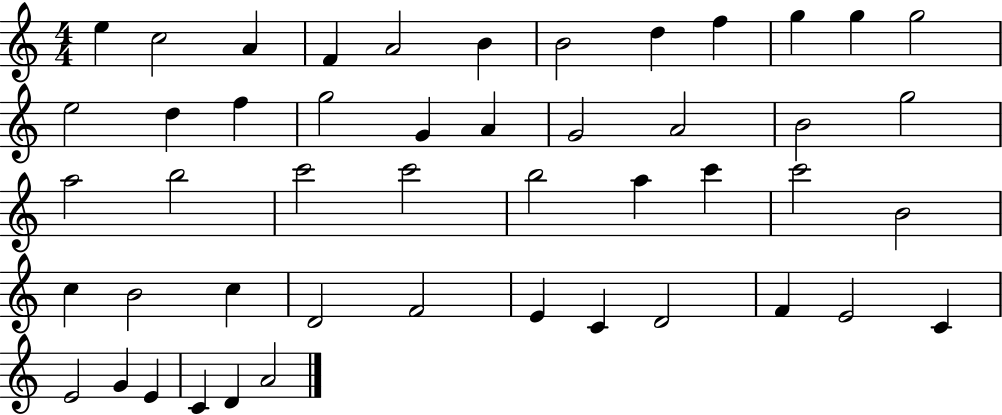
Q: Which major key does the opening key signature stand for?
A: C major